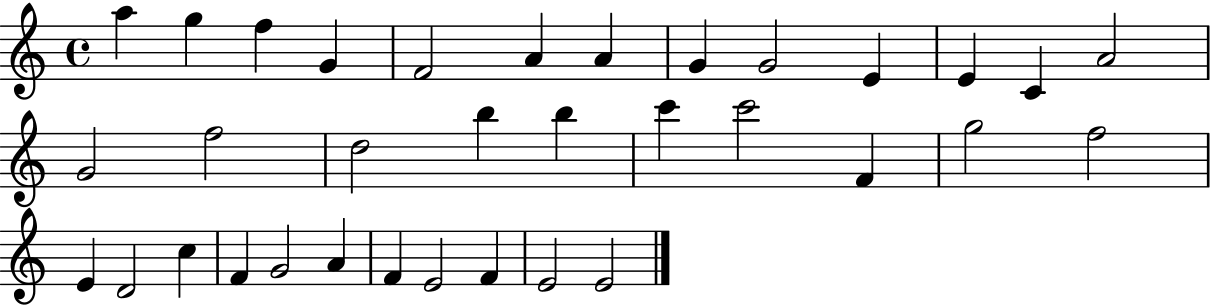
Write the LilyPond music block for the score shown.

{
  \clef treble
  \time 4/4
  \defaultTimeSignature
  \key c \major
  a''4 g''4 f''4 g'4 | f'2 a'4 a'4 | g'4 g'2 e'4 | e'4 c'4 a'2 | \break g'2 f''2 | d''2 b''4 b''4 | c'''4 c'''2 f'4 | g''2 f''2 | \break e'4 d'2 c''4 | f'4 g'2 a'4 | f'4 e'2 f'4 | e'2 e'2 | \break \bar "|."
}